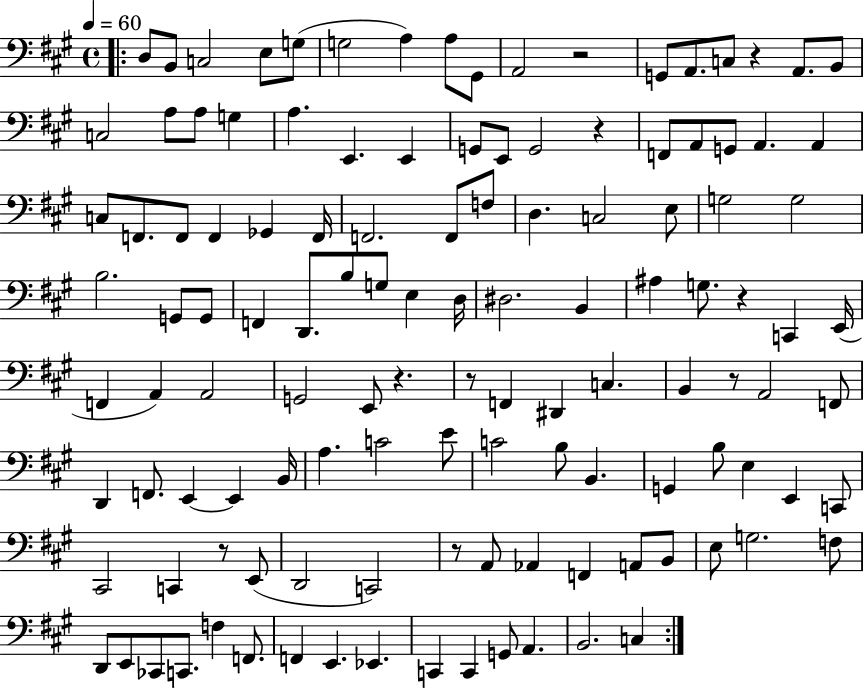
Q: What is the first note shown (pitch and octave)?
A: D3